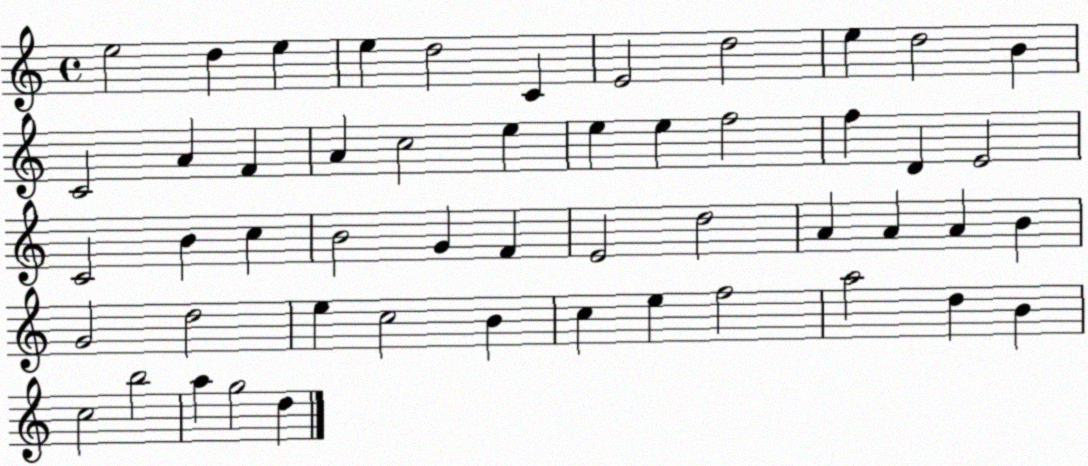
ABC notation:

X:1
T:
M:C
L:1/8
K:C
e4 d2 e2 | e2 d4 C2 | E4 d4 | e2 d4 B2 |
C4 A2 F2 | A2 c4 e2 | e2 e2 f4 | f2 D2 E4 |
C4 B2 c2 | B4 G2 F2 | E4 d4 | A2 A2 A2 B2 |
G4 d4 | e2 c4 B2 | c2 e2 f4 | a4 d2 B2 |
c4 b4 | a2 g4 d2 |]